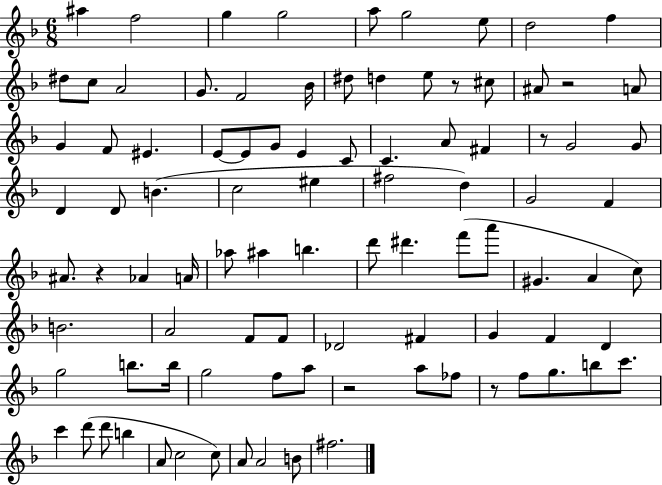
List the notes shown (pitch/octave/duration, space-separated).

A#5/q F5/h G5/q G5/h A5/e G5/h E5/e D5/h F5/q D#5/e C5/e A4/h G4/e. F4/h Bb4/s D#5/e D5/q E5/e R/e C#5/e A#4/e R/h A4/e G4/q F4/e E#4/q. E4/e E4/e G4/e E4/q C4/e C4/q. A4/e F#4/q R/e G4/h G4/e D4/q D4/e B4/q. C5/h E#5/q F#5/h D5/q G4/h F4/q A#4/e. R/q Ab4/q A4/s Ab5/e A#5/q B5/q. D6/e D#6/q. F6/e A6/e G#4/q. A4/q C5/e B4/h. A4/h F4/e F4/e Db4/h F#4/q G4/q F4/q D4/q G5/h B5/e. B5/s G5/h F5/e A5/e R/h A5/e Fb5/e R/e F5/e G5/e. B5/e C6/e. C6/q D6/e D6/e B5/q A4/e C5/h C5/e A4/e A4/h B4/e F#5/h.